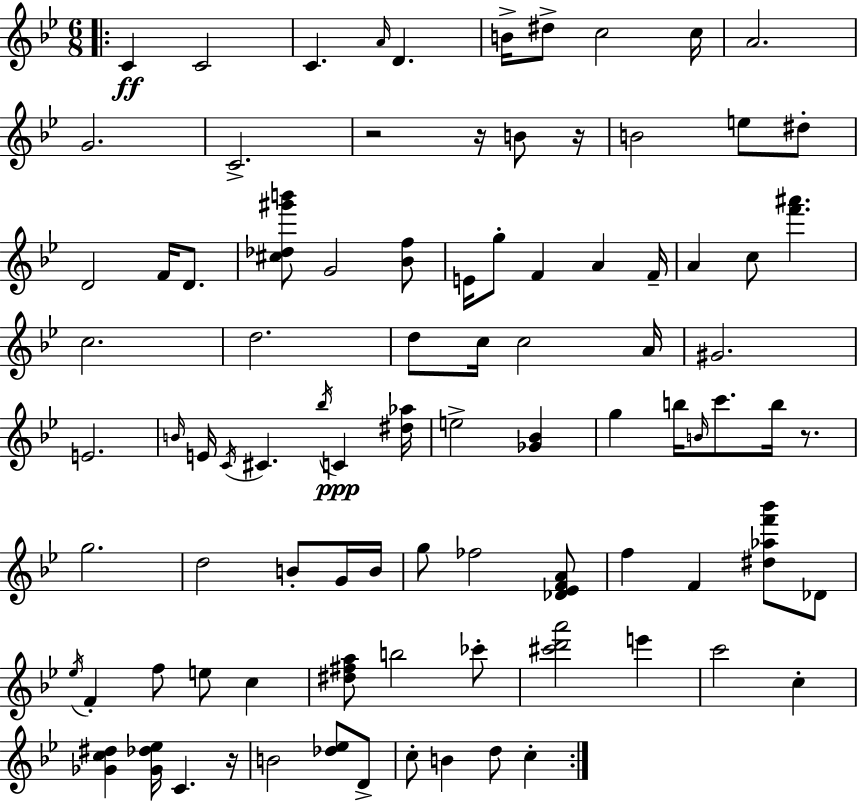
C4/q C4/h C4/q. {A4/s} D4/q. B4/s D#5/e C5/h C5/s A4/h. G4/h. C4/h. R/h R/s B4/e R/s B4/h E5/e D#5/e D4/h F4/s D4/e. [C#5,Db5,G#6,B6]/e G4/h [Bb4,F5]/e E4/s G5/e F4/q A4/q F4/s A4/q C5/e [F6,A#6]/q. C5/h. D5/h. D5/e C5/s C5/h A4/s G#4/h. E4/h. {B4/s} E4/s {C4/s} C#4/q. {Bb5/s} C4/q [D#5,Ab5]/s E5/h [Gb4,Bb4]/q G5/q B5/s {B4/s} C6/e. B5/s R/e. G5/h. D5/h B4/e G4/s B4/s G5/e Fb5/h [Db4,Eb4,F4,A4]/e F5/q F4/q [D#5,Ab5,F6,Bb6]/e Db4/e {Eb5/s} F4/q F5/e E5/e C5/q [D#5,F#5,A5]/e B5/h Cb6/e [C#6,D6,A6]/h E6/q C6/h C5/q [Gb4,C5,D#5]/q [Gb4,Db5,Eb5]/s C4/q. R/s B4/h [Db5,Eb5]/e D4/e C5/e B4/q D5/e C5/q